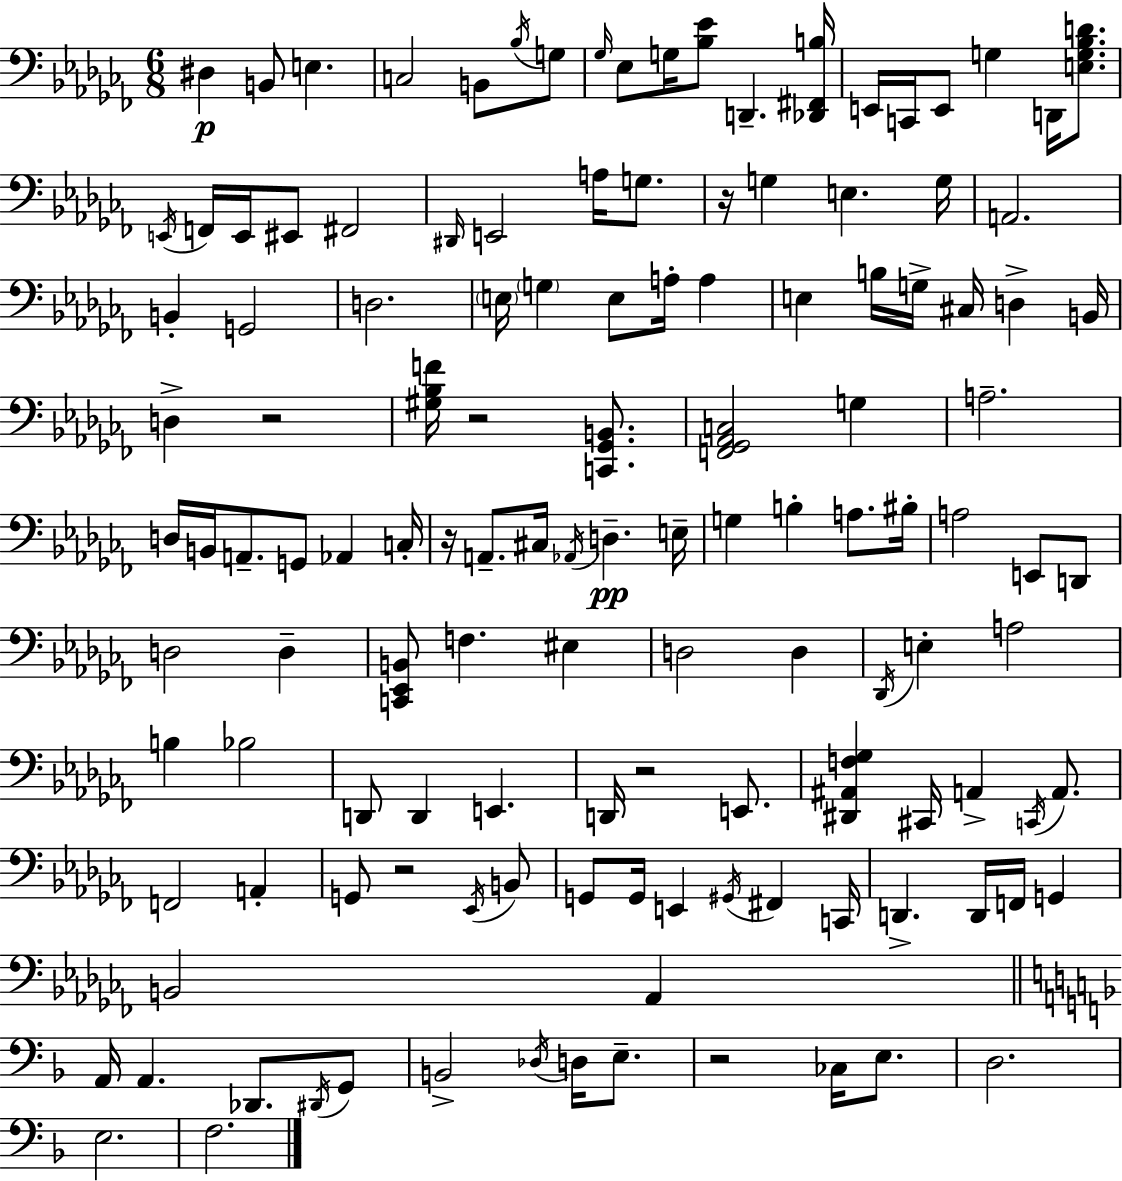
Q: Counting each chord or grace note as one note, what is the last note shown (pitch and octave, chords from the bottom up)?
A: F3